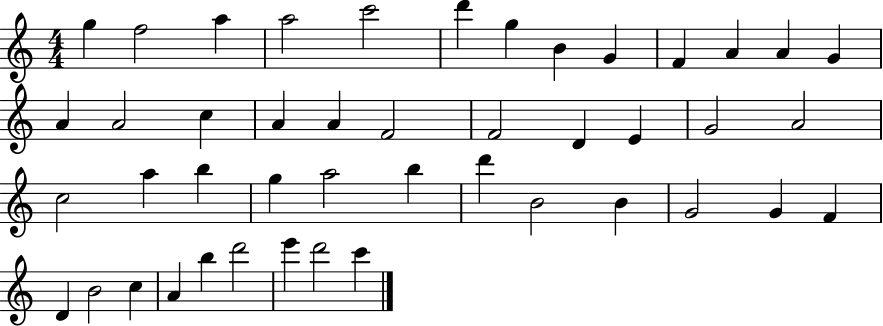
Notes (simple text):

G5/q F5/h A5/q A5/h C6/h D6/q G5/q B4/q G4/q F4/q A4/q A4/q G4/q A4/q A4/h C5/q A4/q A4/q F4/h F4/h D4/q E4/q G4/h A4/h C5/h A5/q B5/q G5/q A5/h B5/q D6/q B4/h B4/q G4/h G4/q F4/q D4/q B4/h C5/q A4/q B5/q D6/h E6/q D6/h C6/q